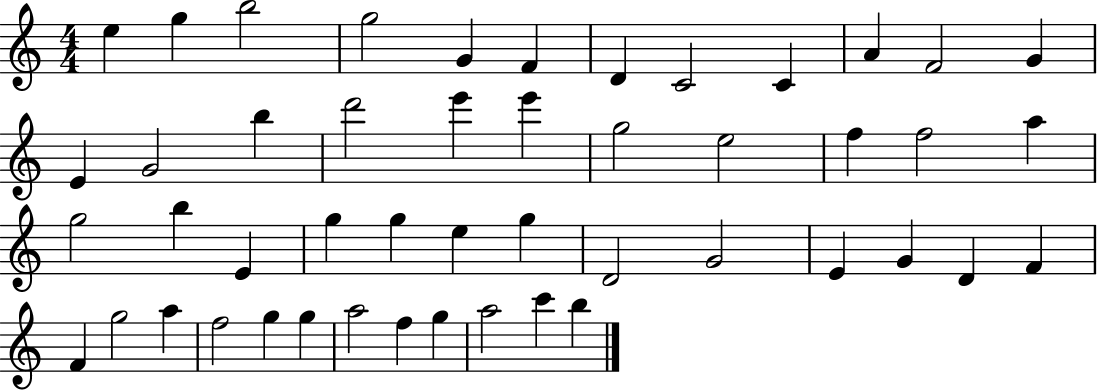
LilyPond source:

{
  \clef treble
  \numericTimeSignature
  \time 4/4
  \key c \major
  e''4 g''4 b''2 | g''2 g'4 f'4 | d'4 c'2 c'4 | a'4 f'2 g'4 | \break e'4 g'2 b''4 | d'''2 e'''4 e'''4 | g''2 e''2 | f''4 f''2 a''4 | \break g''2 b''4 e'4 | g''4 g''4 e''4 g''4 | d'2 g'2 | e'4 g'4 d'4 f'4 | \break f'4 g''2 a''4 | f''2 g''4 g''4 | a''2 f''4 g''4 | a''2 c'''4 b''4 | \break \bar "|."
}